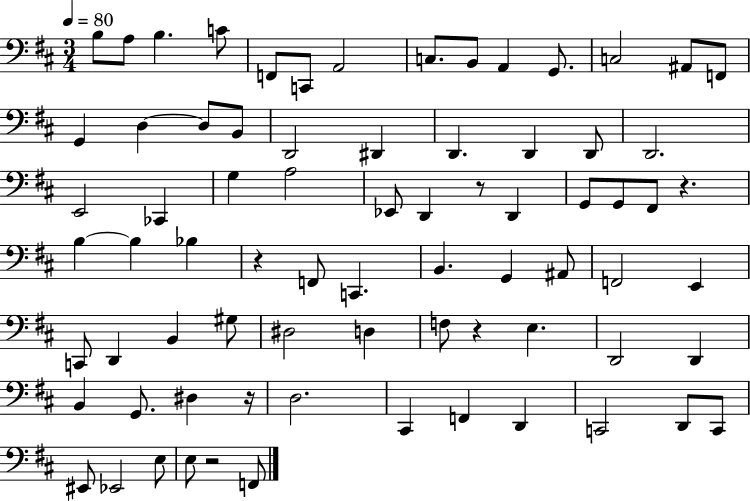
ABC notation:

X:1
T:
M:3/4
L:1/8
Q:1/4=80
K:D clef=bass
B, A, B,3 =C | =F,, =C,, A,,4 | =C,3/2 B,, A,,2 G,,3/2 | =C,4 ^A,, =F,, |
G,,2 D,2- D, B,, | D,,4 ^D,,2 | D,,3 D,,2 D,, | D,,6 |
E,,4 _C,,2 | G,2 A,4 | _E,, D,,2 z D,,2 | G,, G,, F,, z3 |
B,2- B,2 _B,2 | z2 =F,, =C,,3 | B,,3 G,,2 ^A,, | =F,,4 E,,2 |
=C,, D,,2 B,,2 ^G, | ^D,4 =D,2 | =F, z2 E,3 | D,,4 D,,2 |
B,,2 G,,3/2 ^D,2 z/2 | D,6 | C,,2 =F,,2 D,,2 | =C,,4 D,, =C,, |
^E,, _E,,4 =E, | E, z4 =F,, |]